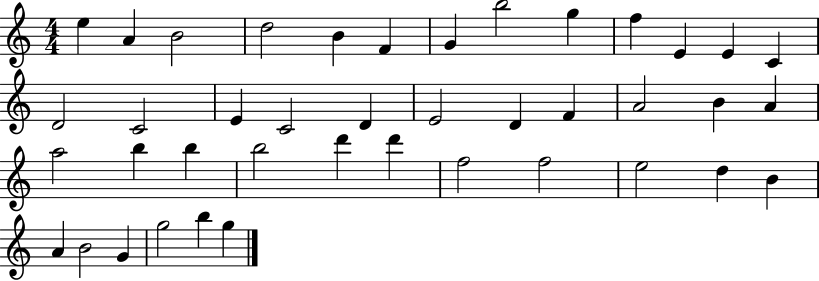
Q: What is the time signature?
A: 4/4